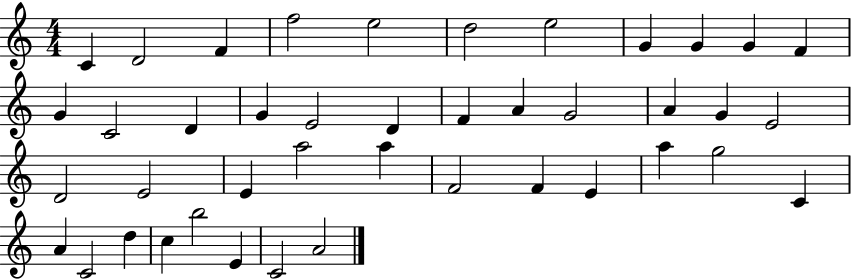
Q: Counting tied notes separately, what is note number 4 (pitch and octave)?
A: F5